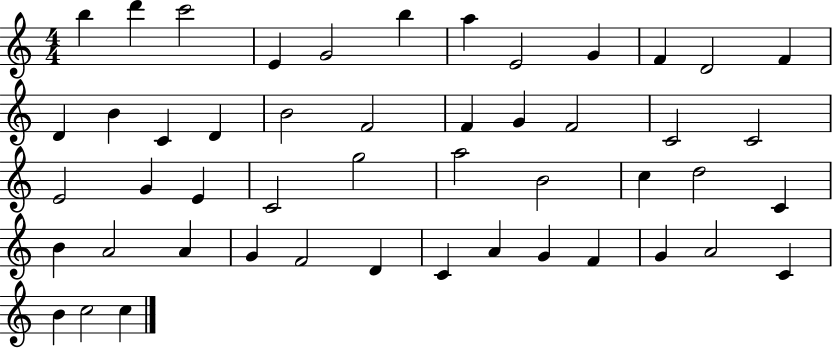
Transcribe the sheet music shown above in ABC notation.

X:1
T:
M:4/4
L:1/8
K:C
b2 d'2 c'4 | E2 G4 b2 | a2 E4 G2 | F2 D4 F2 |
D2 B2 C2 D2 | B4 F4 | F2 G2 F4 | C4 C4 |
E4 G2 E2 | C4 g4 | a4 B4 | c2 d4 C2 |
B2 A4 A2 | G2 F4 D2 | C2 A2 G2 F2 | G2 A4 C2 |
B2 c4 c2 |]